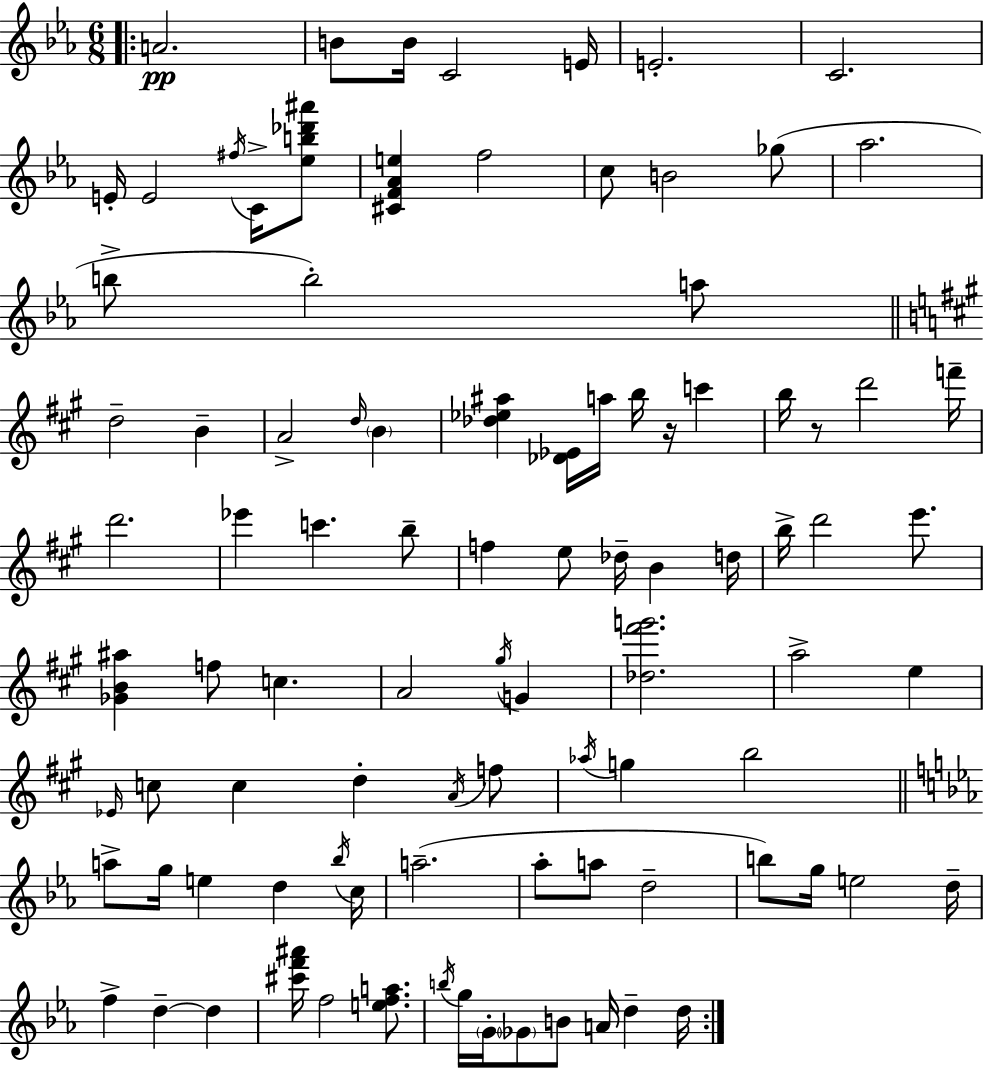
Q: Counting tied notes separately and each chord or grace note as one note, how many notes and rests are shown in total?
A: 94